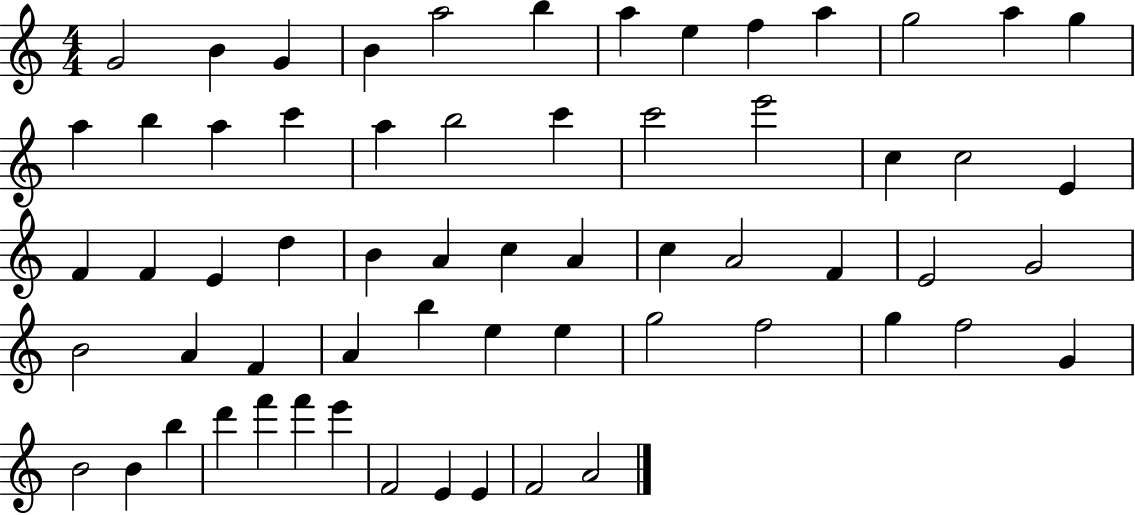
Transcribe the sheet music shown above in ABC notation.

X:1
T:
M:4/4
L:1/8
K:C
G4 B2 G2 | B2 a4 b2 | a2 e2 f2 a2 | g4 a2 g2 |
a2 b2 a2 c'2 | a2 b4 c'2 | c'4 e'4 | c2 c4 E2 |
F2 F2 E2 d2 | B2 A2 c2 A2 | c2 A4 F2 | E4 G4 |
B4 A2 F2 | A2 b2 e2 e2 | g4 f4 | g2 f4 G2 |
B4 B2 b2 | d'2 f'2 f'2 e'2 | F4 E2 E2 | F4 A4 |]